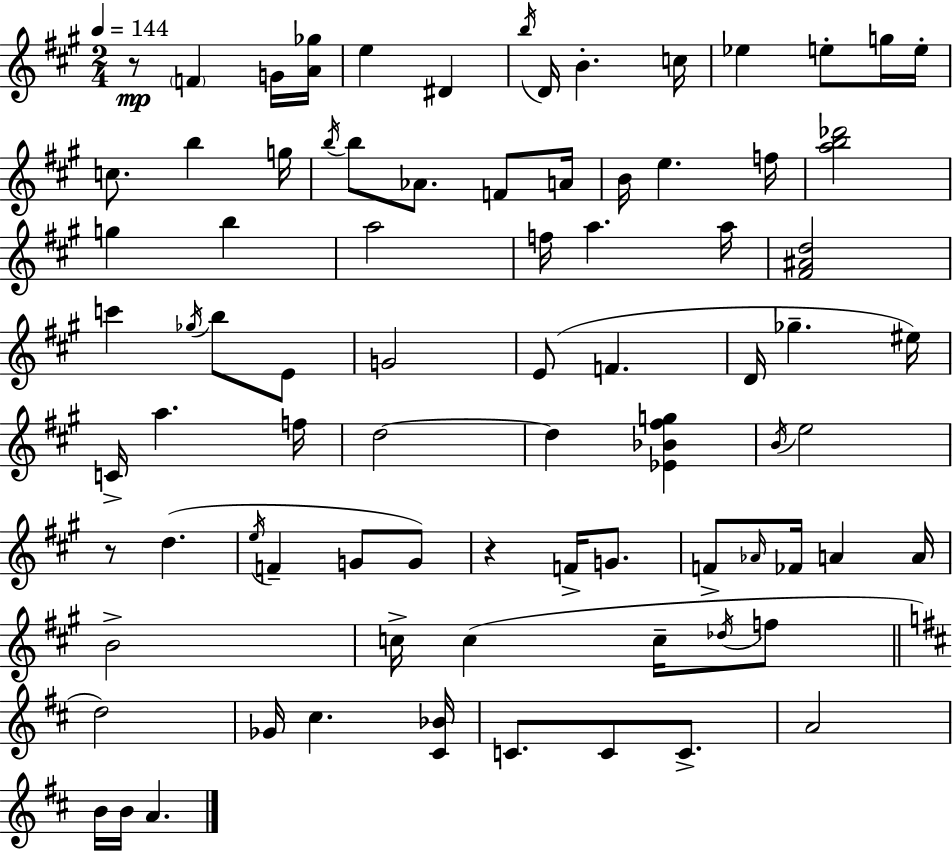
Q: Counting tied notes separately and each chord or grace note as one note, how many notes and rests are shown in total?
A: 82